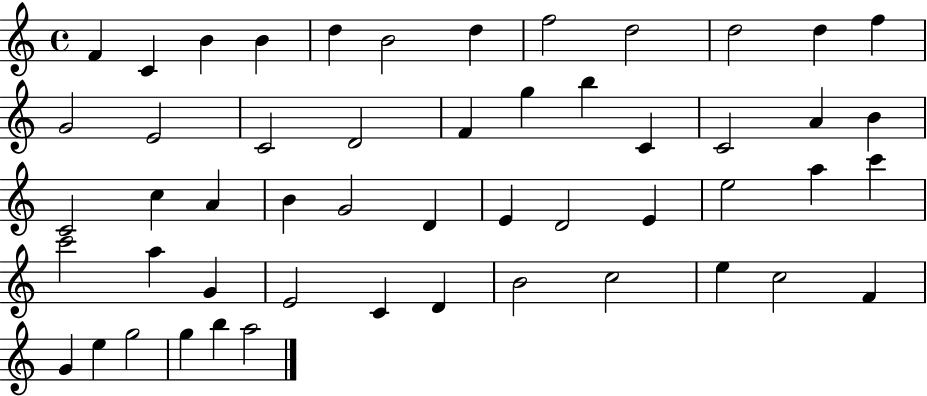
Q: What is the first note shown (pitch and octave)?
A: F4